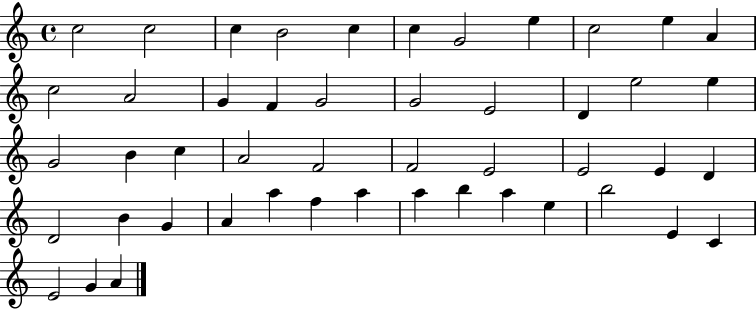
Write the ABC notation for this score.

X:1
T:
M:C
L:1/8
K:C
c4 c4 | c2 B4 c2 | c2 G4 e2 | c4 e2 A2 |
c4 A4 | G2 F2 G4 | G4 E4 | D2 e4 e2 |
G4 B2 c2 | A4 F4 | F4 E4 | E4 E2 D2 |
D4 B2 G2 | A2 a2 f2 a2 | a2 b2 a2 e2 | b4 E2 C2 |
E4 G2 A2 |]